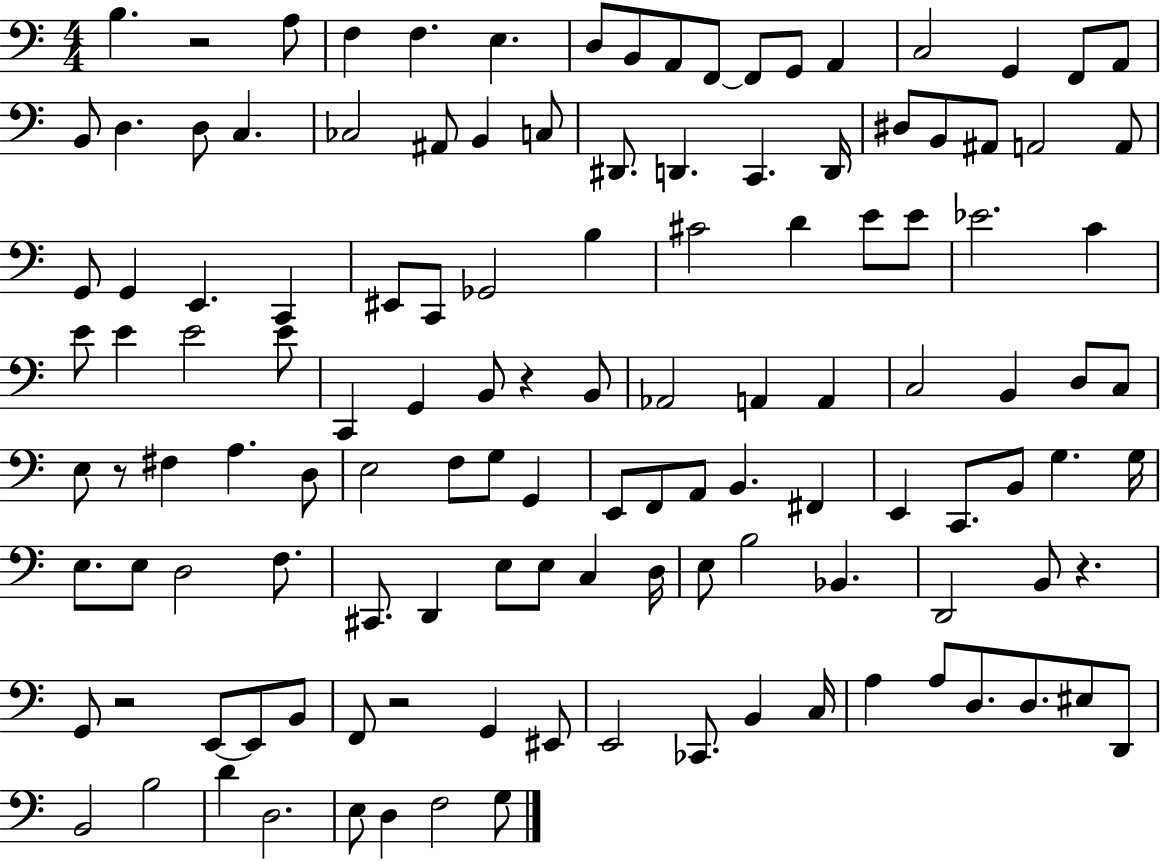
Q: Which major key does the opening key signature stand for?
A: C major